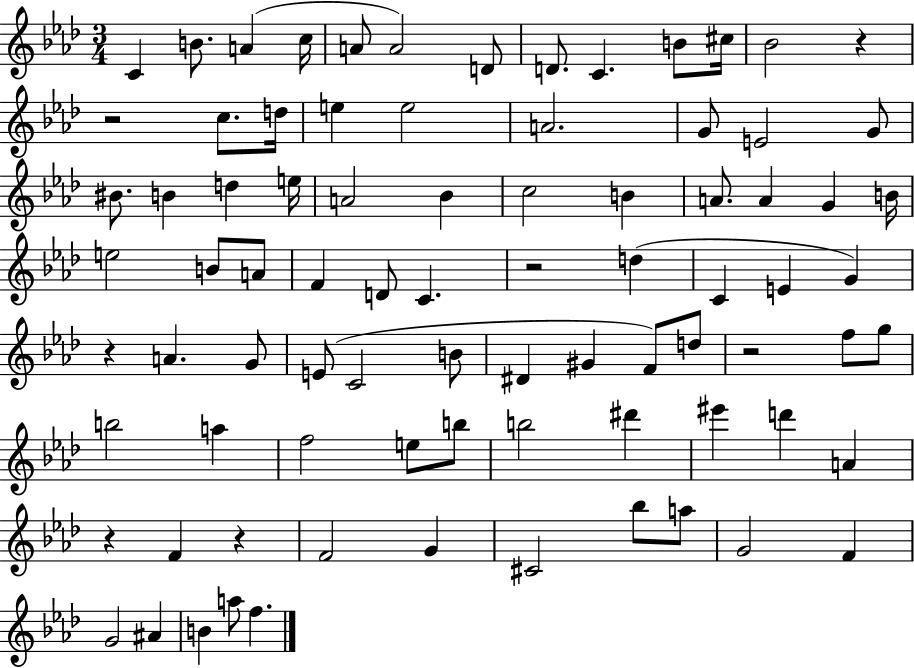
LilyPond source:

{
  \clef treble
  \numericTimeSignature
  \time 3/4
  \key aes \major
  c'4 b'8. a'4( c''16 | a'8 a'2) d'8 | d'8. c'4. b'8 cis''16 | bes'2 r4 | \break r2 c''8. d''16 | e''4 e''2 | a'2. | g'8 e'2 g'8 | \break bis'8. b'4 d''4 e''16 | a'2 bes'4 | c''2 b'4 | a'8. a'4 g'4 b'16 | \break e''2 b'8 a'8 | f'4 d'8 c'4. | r2 d''4( | c'4 e'4 g'4) | \break r4 a'4. g'8 | e'8( c'2 b'8 | dis'4 gis'4 f'8) d''8 | r2 f''8 g''8 | \break b''2 a''4 | f''2 e''8 b''8 | b''2 dis'''4 | eis'''4 d'''4 a'4 | \break r4 f'4 r4 | f'2 g'4 | cis'2 bes''8 a''8 | g'2 f'4 | \break g'2 ais'4 | b'4 a''8 f''4. | \bar "|."
}